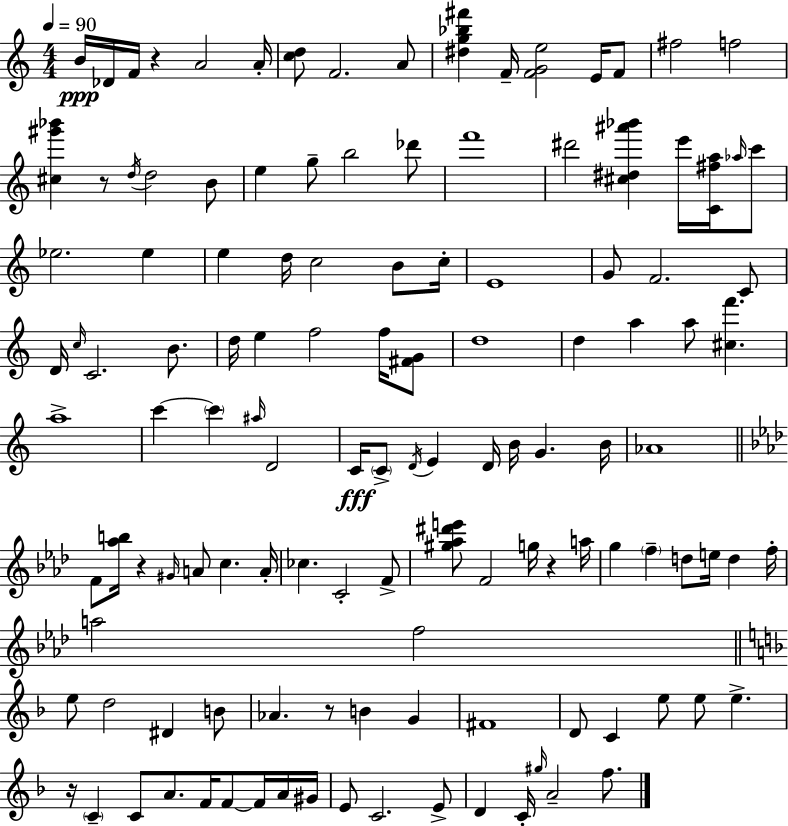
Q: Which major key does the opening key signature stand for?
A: C major